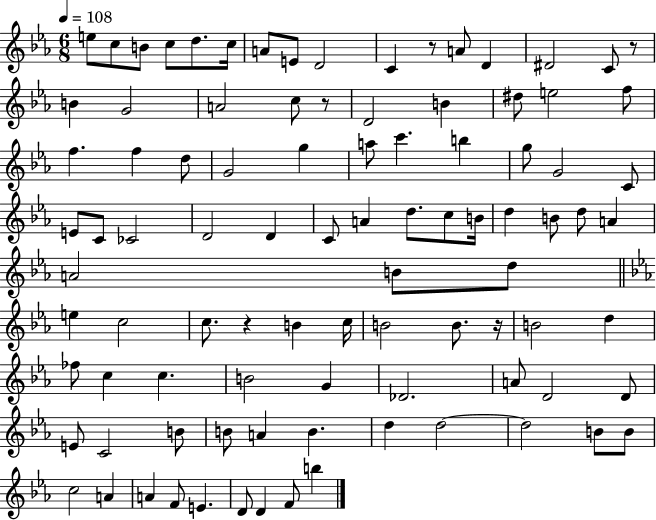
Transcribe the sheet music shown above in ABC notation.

X:1
T:
M:6/8
L:1/8
Q:1/4=108
K:Eb
=e c =B c d3/2 c/2 | =A =E D4 | C2 z =A D2 | ^D4 C z |
=B2 G4 | =A4 c z | D4 =B2 | ^d =e4 f |
f3 f2 d | G4 g2 | =a c'3 =b2 | g G4 C |
=E C _C4 | D4 D2 | C =A2 d3/2 c =B/2 | d2 =B d =A2 |
=A4 =B d ||
K:Eb
=e2 c4 | c3/2 z2 =B2 c/2 | =B4 =B3/2 z/2 | =B4 d2 |
_f c2 c3 | =B4 G2 | _D6 | =A D4 D |
=E C4 =B | =B =A2 =B3 | d2 d4- | d4 =B =B |
c4 =A2 | =A2 F =E3 | D D2 F =b2 |]